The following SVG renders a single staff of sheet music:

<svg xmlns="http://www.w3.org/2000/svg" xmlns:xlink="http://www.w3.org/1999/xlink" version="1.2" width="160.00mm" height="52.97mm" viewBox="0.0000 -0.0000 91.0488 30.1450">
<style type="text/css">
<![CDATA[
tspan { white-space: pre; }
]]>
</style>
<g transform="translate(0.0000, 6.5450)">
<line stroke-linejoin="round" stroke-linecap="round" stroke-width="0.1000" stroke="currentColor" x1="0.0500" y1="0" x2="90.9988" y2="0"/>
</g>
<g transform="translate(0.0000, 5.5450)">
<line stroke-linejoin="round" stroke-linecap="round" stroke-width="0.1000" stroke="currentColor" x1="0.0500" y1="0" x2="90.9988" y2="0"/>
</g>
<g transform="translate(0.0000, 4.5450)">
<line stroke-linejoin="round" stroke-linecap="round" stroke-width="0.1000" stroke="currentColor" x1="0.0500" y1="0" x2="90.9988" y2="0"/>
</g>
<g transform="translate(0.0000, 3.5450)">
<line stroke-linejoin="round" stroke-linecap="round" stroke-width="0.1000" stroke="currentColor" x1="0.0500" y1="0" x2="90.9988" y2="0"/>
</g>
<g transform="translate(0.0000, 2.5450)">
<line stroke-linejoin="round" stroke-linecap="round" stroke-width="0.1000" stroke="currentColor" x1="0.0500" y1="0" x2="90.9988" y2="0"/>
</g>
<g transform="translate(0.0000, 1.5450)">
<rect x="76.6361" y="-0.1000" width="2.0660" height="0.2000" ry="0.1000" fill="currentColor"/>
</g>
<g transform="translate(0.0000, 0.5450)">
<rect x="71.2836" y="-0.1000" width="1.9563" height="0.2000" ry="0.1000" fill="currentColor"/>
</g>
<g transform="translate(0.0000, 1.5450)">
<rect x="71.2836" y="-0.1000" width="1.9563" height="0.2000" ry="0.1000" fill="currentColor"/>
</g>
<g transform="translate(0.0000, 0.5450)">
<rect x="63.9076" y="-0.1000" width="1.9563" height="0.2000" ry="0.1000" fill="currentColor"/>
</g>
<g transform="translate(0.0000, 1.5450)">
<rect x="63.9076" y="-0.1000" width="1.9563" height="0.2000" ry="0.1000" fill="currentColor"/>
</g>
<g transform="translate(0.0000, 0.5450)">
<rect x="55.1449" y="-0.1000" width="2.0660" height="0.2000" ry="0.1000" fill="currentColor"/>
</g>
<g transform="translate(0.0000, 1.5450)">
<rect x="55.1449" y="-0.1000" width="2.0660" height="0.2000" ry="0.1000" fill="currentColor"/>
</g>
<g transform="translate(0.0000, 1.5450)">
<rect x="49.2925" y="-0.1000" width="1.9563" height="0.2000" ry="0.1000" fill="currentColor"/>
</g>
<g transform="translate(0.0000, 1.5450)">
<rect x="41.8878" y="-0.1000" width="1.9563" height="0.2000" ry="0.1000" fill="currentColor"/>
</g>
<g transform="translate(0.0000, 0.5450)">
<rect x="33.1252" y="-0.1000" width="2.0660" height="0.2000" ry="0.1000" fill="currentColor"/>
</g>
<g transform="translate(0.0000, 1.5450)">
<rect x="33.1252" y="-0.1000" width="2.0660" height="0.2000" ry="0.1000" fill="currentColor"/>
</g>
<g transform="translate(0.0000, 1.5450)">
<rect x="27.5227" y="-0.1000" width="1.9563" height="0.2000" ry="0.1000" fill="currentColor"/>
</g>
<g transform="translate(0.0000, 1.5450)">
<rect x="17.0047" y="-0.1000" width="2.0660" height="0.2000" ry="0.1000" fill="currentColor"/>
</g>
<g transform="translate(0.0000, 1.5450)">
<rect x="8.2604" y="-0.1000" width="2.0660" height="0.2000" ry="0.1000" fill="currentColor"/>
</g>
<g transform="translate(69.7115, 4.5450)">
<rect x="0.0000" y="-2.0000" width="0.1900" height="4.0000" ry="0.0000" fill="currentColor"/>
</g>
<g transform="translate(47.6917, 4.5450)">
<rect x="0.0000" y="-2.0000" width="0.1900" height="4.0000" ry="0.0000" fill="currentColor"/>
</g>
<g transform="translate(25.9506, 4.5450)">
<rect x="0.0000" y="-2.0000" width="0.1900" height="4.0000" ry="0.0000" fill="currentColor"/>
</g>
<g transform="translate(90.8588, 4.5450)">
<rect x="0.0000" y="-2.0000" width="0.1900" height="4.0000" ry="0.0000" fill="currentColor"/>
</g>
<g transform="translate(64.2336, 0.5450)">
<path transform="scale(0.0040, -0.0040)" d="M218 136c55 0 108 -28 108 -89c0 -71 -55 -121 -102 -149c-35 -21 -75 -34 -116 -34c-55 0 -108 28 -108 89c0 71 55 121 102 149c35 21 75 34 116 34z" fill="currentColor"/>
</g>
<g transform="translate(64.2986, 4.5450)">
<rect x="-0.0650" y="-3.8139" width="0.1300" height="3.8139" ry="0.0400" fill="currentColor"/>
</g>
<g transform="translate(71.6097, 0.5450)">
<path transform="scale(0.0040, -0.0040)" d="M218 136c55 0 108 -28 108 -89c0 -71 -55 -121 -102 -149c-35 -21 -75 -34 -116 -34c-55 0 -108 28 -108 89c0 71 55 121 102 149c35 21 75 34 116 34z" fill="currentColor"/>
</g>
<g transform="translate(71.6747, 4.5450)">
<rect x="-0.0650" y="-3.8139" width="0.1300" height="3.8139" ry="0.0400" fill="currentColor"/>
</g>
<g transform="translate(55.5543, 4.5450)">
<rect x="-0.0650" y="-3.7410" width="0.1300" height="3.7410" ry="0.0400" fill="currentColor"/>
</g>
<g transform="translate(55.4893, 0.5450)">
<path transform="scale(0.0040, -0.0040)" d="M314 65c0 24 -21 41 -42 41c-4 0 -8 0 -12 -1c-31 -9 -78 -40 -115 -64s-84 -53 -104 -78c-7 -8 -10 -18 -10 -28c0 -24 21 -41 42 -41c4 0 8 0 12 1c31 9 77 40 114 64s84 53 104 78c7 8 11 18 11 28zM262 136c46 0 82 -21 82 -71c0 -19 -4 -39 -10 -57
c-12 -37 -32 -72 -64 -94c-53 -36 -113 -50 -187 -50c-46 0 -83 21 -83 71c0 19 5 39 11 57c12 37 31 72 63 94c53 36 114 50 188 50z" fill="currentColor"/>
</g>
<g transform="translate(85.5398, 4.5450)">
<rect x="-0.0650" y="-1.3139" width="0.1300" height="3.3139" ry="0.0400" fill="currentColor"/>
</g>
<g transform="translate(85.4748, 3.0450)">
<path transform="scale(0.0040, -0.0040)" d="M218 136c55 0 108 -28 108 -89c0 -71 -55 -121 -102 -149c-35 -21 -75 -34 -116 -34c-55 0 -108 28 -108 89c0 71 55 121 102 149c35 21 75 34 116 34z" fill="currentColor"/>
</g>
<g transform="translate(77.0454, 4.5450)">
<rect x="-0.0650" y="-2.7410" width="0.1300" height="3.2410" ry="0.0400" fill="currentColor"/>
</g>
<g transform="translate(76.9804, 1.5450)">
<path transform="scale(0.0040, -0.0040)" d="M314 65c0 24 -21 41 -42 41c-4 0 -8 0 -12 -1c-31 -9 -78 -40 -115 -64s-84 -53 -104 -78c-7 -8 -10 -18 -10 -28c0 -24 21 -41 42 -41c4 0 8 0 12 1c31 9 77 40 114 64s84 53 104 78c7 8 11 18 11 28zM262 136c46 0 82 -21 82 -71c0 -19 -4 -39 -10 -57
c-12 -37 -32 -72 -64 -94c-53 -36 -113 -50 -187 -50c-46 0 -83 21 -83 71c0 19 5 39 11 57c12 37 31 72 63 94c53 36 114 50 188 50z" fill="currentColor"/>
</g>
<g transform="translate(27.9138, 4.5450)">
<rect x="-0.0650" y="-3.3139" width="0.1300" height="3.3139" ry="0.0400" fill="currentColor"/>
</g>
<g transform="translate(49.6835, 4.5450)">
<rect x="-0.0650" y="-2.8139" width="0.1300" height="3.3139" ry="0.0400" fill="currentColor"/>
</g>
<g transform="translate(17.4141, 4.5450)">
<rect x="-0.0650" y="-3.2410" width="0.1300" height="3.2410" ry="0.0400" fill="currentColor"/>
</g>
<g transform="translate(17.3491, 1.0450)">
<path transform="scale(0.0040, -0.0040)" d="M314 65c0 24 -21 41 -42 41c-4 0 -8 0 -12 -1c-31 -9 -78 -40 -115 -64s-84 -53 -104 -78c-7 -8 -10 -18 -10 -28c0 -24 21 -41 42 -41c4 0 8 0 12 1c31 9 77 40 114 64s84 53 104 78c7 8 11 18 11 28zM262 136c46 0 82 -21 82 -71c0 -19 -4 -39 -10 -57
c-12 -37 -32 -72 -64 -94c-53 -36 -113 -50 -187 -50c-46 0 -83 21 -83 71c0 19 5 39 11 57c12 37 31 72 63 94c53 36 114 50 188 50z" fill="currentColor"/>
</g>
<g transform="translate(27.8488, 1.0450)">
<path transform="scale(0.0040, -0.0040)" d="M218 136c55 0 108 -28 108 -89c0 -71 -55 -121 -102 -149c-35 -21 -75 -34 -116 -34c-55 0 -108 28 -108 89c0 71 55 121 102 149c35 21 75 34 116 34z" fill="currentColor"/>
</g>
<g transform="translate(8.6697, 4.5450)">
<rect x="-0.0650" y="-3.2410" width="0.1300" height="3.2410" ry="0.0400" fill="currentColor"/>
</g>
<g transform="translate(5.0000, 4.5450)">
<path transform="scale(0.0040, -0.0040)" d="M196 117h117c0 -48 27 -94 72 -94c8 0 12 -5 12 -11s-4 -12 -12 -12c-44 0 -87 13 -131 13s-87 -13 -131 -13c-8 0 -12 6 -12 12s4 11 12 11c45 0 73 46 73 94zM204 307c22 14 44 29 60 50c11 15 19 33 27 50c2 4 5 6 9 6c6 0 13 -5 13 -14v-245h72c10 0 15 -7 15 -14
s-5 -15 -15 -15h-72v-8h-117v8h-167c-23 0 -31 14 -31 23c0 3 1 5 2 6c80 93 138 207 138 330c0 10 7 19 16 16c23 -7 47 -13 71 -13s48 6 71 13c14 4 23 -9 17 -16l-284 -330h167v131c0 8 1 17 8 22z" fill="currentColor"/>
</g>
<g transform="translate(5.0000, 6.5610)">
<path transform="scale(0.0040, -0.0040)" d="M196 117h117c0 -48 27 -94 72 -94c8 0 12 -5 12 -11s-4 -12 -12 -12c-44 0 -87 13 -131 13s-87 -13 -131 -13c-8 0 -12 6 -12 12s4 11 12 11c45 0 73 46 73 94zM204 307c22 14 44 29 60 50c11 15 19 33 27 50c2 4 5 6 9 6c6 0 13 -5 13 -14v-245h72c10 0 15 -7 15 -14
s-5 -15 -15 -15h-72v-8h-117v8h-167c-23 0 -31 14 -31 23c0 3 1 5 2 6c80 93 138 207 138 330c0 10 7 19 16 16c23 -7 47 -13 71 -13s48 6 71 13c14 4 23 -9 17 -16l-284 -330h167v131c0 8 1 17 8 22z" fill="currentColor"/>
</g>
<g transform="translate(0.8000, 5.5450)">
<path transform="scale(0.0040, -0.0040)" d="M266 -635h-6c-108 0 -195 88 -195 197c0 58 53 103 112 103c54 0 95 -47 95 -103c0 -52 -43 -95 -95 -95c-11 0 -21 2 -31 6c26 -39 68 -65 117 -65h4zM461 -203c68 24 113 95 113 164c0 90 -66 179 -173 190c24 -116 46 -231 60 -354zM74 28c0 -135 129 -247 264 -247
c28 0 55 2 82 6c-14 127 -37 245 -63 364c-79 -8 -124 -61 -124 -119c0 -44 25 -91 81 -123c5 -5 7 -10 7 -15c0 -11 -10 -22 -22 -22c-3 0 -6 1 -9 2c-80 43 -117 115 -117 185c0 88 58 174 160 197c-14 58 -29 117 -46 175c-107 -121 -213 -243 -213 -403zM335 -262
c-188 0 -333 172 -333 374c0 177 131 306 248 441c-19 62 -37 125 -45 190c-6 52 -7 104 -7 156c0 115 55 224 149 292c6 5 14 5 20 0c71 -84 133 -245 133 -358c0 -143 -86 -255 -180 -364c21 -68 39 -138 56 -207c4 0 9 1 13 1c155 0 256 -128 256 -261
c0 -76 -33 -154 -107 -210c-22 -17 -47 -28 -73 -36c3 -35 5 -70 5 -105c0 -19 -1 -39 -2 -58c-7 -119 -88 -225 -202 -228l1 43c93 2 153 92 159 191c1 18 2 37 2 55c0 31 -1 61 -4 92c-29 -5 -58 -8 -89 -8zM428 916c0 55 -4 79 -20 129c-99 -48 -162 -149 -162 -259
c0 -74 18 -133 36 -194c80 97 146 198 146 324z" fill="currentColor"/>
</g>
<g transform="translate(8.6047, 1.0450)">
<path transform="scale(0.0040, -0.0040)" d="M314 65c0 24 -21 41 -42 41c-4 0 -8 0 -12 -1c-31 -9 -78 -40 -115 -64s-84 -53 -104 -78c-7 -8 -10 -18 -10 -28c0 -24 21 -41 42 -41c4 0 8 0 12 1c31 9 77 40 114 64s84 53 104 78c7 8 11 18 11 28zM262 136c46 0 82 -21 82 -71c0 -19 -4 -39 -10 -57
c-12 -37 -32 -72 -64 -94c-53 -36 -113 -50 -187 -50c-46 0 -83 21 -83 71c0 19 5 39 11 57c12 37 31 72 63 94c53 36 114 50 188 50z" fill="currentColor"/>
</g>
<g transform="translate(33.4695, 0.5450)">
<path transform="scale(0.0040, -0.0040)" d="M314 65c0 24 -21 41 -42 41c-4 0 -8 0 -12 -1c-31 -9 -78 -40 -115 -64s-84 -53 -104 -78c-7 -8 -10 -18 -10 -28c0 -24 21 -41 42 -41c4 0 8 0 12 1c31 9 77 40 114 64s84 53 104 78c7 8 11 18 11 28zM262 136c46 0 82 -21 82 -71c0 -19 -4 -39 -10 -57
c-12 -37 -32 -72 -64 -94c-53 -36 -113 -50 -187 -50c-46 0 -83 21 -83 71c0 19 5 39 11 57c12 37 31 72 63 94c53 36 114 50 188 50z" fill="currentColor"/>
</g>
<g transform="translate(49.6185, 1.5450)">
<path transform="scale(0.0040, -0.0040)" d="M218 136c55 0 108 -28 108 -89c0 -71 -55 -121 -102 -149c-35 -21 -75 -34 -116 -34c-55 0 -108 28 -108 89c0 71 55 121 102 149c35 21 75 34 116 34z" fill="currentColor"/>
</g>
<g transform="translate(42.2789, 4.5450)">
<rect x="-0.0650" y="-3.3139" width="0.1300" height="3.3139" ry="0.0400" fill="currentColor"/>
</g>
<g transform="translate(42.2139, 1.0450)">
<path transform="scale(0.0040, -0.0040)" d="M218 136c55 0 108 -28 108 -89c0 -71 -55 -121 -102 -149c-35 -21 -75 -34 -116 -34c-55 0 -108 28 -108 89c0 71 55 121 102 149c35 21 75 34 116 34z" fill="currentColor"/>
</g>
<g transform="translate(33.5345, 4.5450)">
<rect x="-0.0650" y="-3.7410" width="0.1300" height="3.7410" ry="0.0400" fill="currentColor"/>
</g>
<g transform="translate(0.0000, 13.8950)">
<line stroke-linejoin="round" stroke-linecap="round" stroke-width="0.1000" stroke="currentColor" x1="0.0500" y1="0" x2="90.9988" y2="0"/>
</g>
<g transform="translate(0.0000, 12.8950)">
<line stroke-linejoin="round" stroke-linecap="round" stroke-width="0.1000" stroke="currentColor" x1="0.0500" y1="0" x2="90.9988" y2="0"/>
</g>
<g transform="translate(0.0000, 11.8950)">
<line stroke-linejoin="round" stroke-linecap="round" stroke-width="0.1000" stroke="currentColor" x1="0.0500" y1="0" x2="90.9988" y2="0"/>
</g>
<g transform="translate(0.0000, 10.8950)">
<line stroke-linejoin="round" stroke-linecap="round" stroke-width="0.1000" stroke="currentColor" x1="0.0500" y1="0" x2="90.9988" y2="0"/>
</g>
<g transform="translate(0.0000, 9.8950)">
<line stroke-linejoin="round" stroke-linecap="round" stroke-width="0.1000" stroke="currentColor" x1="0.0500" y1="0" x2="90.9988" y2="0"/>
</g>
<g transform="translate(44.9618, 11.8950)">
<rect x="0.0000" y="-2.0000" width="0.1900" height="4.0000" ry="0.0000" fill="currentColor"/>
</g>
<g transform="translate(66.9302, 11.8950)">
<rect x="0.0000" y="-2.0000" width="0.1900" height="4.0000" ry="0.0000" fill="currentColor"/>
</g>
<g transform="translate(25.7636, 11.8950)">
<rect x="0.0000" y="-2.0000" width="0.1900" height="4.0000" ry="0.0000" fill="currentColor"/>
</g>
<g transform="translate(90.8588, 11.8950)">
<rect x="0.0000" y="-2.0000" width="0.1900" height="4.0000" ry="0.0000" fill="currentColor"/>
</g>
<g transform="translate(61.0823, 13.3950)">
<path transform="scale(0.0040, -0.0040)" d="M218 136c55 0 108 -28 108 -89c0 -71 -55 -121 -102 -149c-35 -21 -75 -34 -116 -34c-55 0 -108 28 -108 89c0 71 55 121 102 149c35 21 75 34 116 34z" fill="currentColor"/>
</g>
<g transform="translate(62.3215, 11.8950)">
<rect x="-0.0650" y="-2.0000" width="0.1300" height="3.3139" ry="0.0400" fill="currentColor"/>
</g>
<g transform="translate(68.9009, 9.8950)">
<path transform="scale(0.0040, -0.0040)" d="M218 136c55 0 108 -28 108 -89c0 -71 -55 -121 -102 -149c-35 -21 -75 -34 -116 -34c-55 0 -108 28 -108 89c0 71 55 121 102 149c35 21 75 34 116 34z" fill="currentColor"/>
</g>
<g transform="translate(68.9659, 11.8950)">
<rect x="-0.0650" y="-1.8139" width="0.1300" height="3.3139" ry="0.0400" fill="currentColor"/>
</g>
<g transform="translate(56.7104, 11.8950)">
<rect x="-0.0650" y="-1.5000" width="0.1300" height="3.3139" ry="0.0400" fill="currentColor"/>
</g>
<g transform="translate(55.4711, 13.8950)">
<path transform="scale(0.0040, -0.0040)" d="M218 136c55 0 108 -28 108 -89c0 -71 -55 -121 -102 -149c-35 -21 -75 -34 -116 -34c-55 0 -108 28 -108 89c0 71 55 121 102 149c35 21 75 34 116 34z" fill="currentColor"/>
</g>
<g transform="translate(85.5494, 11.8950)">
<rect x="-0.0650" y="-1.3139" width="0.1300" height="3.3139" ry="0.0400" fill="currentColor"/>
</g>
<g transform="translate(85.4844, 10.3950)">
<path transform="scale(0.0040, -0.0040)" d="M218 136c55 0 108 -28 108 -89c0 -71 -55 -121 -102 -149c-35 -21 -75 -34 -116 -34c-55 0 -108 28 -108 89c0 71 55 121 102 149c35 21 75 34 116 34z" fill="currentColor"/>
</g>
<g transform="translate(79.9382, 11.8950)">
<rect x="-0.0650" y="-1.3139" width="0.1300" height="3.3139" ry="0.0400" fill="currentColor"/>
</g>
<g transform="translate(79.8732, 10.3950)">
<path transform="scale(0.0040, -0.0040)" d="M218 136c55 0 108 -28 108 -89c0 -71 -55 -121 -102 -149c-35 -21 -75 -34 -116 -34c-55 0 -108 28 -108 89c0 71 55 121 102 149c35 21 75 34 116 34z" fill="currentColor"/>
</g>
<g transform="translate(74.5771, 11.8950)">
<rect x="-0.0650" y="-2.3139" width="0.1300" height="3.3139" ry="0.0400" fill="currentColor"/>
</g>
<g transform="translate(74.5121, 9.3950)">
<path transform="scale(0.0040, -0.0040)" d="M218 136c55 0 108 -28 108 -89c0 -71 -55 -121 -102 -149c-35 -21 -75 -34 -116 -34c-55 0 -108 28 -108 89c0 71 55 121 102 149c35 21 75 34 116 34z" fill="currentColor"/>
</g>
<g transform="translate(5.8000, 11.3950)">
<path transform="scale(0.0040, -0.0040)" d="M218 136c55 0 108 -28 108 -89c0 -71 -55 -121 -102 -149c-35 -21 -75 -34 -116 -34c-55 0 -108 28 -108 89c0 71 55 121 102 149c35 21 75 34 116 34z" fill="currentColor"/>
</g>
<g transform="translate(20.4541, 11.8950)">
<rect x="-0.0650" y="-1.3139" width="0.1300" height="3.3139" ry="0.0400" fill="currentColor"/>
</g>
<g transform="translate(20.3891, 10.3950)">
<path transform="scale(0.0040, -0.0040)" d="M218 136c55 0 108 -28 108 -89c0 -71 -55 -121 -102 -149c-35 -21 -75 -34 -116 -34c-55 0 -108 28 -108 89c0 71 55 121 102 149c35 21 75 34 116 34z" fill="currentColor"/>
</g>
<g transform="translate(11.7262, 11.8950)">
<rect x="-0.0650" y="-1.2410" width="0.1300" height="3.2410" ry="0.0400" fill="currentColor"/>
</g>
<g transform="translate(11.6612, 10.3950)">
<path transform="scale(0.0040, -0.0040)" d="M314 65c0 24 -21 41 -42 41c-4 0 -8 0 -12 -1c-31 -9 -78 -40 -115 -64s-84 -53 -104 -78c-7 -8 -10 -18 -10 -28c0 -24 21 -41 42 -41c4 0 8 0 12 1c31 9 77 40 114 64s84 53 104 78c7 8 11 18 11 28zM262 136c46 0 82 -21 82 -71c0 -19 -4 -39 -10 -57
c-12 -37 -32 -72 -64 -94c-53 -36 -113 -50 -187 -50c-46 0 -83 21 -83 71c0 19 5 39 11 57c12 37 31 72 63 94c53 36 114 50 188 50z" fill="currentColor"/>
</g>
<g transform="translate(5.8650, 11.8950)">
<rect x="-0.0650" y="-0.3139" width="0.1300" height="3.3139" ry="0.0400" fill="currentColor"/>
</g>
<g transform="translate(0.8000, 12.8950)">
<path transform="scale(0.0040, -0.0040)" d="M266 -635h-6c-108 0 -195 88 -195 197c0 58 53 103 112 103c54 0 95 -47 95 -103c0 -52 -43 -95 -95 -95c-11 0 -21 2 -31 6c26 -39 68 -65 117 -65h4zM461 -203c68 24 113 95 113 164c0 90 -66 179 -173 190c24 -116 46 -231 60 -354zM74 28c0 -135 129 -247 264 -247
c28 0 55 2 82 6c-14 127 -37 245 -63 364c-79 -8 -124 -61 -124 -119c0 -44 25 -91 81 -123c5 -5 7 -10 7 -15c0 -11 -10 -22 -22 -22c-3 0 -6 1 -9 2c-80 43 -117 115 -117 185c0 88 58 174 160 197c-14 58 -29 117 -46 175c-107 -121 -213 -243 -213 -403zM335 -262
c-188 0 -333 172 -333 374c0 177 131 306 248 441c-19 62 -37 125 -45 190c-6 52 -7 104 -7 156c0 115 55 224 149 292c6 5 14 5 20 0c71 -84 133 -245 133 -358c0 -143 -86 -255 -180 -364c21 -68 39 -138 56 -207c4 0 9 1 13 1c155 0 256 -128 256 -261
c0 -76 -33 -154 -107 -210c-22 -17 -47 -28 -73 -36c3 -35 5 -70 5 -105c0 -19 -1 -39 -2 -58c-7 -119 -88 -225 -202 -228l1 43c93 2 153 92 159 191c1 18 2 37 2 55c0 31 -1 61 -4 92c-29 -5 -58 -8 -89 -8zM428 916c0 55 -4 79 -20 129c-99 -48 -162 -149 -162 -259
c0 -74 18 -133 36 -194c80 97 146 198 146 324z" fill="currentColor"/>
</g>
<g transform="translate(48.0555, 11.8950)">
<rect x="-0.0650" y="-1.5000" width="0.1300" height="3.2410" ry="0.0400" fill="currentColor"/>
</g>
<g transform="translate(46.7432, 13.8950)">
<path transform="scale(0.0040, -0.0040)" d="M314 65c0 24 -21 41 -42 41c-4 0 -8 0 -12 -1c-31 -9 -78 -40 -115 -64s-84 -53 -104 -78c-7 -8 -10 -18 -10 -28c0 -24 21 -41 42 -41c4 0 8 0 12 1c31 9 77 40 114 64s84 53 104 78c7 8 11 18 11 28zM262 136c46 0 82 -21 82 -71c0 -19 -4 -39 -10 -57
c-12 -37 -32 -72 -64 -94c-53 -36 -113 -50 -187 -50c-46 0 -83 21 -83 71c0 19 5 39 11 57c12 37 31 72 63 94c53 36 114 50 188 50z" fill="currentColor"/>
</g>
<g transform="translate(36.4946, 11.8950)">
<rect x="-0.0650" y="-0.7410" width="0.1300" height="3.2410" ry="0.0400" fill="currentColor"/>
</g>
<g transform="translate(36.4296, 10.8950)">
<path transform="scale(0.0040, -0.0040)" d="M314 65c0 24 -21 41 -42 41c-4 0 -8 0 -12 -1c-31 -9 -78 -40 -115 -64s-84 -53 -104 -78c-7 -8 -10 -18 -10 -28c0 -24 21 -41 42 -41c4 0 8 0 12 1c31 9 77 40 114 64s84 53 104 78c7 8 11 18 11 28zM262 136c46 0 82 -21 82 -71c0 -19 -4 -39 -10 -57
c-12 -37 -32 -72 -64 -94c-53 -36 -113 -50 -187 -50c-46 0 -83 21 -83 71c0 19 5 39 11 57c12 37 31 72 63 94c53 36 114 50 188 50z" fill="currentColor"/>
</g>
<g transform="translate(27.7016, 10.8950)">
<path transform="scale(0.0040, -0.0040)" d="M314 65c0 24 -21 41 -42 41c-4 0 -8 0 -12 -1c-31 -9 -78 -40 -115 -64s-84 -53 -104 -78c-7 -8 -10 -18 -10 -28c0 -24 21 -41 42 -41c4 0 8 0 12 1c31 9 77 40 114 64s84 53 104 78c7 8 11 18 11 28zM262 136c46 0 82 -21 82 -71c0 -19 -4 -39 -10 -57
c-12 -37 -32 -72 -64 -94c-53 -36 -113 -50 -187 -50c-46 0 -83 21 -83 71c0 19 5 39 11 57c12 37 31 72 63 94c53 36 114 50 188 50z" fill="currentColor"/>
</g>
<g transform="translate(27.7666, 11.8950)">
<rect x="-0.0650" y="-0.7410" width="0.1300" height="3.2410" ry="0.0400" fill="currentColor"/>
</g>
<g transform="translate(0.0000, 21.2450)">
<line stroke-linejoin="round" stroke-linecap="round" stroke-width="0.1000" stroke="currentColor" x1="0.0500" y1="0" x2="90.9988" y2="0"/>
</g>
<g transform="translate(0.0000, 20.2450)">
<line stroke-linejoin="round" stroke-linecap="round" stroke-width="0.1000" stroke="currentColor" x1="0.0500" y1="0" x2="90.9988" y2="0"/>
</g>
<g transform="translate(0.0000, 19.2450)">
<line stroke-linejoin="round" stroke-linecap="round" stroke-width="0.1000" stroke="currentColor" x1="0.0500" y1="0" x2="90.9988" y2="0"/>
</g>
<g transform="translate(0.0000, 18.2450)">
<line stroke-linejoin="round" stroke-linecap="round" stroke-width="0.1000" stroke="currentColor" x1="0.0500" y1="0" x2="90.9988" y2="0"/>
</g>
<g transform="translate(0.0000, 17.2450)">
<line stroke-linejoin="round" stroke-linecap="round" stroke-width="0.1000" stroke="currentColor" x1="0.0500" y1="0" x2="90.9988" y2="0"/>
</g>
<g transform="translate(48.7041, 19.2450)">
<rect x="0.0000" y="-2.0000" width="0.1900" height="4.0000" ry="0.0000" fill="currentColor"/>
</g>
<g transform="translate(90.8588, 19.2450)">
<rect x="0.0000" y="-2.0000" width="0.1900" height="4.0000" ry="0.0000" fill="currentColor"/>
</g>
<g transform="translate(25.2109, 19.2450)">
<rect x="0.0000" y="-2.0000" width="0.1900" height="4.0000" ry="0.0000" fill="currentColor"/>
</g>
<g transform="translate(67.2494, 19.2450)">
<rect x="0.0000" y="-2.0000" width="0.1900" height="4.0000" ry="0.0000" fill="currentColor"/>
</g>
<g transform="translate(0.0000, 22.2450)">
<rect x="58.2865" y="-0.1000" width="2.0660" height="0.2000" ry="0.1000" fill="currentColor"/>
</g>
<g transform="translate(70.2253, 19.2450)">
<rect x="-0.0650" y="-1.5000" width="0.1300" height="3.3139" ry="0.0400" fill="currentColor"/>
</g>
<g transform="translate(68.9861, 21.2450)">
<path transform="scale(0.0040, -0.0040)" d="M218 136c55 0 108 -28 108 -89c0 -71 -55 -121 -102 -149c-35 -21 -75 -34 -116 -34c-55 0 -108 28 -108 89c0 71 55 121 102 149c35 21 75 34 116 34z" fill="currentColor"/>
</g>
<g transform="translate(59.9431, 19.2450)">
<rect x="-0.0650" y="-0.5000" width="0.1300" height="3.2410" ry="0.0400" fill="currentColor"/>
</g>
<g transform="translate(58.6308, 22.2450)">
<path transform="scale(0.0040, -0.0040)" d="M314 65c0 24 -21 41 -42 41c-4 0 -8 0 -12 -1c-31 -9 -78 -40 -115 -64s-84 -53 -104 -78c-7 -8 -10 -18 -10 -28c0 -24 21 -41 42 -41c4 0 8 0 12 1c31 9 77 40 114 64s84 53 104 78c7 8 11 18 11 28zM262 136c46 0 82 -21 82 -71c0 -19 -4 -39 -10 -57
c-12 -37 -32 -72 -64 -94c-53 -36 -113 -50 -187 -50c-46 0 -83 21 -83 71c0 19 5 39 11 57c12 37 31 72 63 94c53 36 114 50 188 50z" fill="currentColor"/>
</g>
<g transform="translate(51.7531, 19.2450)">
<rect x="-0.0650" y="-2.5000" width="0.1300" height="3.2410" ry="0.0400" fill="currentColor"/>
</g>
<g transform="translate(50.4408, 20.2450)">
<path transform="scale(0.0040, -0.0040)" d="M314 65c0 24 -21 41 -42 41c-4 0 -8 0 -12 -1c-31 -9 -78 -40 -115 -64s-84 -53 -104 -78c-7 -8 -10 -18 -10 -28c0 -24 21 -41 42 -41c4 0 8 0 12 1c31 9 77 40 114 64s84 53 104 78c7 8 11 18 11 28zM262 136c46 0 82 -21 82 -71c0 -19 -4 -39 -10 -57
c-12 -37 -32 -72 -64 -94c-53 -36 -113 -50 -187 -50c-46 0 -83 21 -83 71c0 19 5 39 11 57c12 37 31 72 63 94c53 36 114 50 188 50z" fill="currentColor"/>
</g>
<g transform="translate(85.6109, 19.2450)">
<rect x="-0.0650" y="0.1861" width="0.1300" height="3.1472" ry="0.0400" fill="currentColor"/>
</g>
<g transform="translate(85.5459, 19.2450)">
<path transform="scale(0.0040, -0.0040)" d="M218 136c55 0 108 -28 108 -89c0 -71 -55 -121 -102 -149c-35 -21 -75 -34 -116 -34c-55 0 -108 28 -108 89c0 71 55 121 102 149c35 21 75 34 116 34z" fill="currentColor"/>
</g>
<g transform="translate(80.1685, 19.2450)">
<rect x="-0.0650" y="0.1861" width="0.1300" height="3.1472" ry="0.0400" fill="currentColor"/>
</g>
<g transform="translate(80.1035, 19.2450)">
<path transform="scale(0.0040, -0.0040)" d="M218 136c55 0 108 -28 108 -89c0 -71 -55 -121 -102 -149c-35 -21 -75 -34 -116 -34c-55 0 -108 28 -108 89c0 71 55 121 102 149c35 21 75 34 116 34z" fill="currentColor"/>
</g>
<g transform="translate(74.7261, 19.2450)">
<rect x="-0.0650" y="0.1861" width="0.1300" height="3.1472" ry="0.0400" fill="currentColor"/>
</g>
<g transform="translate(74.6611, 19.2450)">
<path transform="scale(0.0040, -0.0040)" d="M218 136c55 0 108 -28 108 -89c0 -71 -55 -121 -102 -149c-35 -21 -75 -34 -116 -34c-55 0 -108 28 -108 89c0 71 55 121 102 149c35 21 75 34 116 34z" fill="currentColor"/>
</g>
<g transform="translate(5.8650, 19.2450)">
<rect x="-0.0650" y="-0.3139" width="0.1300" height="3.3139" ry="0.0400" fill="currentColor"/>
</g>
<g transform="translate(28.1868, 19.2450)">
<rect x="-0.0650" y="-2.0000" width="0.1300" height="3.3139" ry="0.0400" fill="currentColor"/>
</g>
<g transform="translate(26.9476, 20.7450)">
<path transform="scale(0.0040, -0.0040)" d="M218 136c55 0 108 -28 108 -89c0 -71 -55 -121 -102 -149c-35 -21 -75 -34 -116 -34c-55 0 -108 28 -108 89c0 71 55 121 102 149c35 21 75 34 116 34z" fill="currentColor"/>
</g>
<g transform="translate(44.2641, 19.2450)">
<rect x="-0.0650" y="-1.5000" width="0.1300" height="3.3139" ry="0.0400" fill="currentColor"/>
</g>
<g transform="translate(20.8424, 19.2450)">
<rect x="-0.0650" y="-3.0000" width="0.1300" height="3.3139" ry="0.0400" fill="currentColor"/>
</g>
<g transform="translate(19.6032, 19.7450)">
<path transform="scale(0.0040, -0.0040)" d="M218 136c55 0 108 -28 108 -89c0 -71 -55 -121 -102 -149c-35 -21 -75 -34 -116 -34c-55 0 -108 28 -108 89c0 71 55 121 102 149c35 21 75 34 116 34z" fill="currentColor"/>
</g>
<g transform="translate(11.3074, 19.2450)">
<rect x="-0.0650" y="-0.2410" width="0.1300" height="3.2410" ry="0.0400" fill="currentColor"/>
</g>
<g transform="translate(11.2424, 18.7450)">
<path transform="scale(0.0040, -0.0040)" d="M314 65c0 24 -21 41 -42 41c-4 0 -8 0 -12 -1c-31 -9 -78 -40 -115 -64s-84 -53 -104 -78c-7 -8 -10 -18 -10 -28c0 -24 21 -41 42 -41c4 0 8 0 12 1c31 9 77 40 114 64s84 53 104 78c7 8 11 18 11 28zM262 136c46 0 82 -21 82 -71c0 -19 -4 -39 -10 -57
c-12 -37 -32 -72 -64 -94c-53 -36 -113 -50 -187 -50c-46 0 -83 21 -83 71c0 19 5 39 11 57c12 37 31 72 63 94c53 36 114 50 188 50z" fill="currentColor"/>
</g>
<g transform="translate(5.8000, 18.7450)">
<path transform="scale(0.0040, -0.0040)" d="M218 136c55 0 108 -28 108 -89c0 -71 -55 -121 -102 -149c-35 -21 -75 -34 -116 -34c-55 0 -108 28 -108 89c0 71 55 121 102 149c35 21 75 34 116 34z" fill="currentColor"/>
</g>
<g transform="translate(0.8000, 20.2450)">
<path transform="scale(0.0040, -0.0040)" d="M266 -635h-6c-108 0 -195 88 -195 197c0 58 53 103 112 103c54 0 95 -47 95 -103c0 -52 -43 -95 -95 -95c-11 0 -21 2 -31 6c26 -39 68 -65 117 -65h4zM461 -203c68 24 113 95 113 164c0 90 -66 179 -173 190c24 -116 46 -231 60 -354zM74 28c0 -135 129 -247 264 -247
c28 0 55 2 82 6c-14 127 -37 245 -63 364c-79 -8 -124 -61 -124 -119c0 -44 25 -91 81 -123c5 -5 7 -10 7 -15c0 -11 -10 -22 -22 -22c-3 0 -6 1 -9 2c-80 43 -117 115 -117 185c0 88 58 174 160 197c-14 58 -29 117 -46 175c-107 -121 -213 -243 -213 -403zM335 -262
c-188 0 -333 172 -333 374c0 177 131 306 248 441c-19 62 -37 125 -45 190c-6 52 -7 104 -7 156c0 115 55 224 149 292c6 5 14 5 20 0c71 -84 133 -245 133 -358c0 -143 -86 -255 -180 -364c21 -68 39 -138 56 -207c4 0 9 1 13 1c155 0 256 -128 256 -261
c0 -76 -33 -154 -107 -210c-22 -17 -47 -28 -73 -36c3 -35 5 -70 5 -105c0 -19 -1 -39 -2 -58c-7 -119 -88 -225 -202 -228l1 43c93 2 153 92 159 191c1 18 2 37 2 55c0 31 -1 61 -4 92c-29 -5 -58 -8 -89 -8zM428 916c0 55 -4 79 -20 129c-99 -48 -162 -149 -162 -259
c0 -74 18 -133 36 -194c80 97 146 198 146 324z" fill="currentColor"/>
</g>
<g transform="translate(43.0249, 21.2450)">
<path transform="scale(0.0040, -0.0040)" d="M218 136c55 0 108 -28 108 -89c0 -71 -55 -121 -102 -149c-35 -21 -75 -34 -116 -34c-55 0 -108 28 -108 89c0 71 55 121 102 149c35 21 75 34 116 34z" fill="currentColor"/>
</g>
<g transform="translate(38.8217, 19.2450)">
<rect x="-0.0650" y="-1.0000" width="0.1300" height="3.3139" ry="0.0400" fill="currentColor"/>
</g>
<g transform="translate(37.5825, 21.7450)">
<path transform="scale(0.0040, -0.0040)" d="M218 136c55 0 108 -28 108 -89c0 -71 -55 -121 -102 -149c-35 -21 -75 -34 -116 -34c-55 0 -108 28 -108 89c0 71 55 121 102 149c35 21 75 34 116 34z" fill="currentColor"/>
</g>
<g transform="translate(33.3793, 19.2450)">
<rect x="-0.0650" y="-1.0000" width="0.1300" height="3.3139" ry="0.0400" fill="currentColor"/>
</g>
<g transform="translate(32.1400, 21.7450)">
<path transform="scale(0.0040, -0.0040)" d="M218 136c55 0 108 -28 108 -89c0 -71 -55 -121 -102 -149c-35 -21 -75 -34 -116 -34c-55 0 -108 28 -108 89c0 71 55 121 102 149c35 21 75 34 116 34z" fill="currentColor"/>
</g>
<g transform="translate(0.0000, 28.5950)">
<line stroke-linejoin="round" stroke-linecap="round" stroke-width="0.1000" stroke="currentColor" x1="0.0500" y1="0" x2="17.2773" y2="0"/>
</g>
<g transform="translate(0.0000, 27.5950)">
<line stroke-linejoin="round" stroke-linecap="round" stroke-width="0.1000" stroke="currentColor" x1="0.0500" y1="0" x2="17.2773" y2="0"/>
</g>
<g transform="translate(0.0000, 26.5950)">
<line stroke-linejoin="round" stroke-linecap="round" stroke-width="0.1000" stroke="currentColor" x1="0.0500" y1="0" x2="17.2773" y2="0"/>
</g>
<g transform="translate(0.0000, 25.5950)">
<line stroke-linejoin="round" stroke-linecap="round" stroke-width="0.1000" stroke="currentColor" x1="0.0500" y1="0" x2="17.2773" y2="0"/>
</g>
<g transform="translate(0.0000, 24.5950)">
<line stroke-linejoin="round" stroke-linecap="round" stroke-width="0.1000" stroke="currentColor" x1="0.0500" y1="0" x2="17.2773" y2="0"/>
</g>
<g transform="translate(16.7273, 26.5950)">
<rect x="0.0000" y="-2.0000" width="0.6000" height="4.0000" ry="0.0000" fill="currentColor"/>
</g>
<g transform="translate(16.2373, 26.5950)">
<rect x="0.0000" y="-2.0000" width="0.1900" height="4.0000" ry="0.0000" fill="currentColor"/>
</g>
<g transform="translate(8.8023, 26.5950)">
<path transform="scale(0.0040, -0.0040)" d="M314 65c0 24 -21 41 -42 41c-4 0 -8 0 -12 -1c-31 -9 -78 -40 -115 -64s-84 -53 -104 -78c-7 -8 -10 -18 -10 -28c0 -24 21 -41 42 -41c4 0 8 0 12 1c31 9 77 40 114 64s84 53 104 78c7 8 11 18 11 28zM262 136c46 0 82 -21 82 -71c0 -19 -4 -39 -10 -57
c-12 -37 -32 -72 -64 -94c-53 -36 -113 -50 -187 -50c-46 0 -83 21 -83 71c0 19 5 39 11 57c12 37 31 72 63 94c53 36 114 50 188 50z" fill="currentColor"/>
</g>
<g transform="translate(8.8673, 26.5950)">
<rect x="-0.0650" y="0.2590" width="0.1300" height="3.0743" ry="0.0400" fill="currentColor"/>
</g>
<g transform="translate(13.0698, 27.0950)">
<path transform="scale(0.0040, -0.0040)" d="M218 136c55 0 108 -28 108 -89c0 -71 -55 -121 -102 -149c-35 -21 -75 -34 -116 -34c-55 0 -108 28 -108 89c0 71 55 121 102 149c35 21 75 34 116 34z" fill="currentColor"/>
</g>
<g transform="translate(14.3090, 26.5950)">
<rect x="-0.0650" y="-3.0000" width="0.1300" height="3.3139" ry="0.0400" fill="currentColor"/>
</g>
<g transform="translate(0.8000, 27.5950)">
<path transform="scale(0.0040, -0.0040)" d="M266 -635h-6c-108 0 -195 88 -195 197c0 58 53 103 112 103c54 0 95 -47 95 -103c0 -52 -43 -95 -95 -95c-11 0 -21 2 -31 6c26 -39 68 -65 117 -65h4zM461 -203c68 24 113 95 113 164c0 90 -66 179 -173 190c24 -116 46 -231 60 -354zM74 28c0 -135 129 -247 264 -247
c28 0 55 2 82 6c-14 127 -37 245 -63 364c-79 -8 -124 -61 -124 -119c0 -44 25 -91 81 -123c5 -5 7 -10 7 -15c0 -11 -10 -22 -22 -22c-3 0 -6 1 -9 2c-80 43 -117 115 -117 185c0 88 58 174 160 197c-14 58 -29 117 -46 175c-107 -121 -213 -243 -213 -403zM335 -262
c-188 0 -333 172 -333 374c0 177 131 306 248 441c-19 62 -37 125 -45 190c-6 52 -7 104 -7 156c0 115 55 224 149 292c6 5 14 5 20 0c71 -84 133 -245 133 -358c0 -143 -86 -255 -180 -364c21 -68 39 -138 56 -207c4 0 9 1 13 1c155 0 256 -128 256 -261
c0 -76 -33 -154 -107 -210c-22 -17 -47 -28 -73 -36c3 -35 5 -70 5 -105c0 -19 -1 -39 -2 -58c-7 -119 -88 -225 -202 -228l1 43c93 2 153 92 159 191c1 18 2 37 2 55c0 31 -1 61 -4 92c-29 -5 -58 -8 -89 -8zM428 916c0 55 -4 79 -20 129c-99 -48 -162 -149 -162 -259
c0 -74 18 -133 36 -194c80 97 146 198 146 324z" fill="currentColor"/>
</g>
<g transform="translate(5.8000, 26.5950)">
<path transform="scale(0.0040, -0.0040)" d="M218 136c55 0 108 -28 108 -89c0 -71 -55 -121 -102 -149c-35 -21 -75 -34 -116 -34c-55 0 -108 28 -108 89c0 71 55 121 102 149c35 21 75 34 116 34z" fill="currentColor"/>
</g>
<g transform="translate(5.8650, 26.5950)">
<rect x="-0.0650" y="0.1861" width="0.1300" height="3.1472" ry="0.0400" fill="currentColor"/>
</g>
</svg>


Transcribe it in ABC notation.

X:1
T:
M:4/4
L:1/8
K:C
b4 b4 | b2 c'4 b2 | a2 c'4 c'2 | c'2 a4 e2 |
c2 e4 e2 | d4 d4 | E4 E2 F2 | f2 g2 e2 e2 |
c2 c4 A2 | F2 D2 D2 E2 | G4 C4 | E2 B2 B2 B2 |
B2 B4 A2 |]